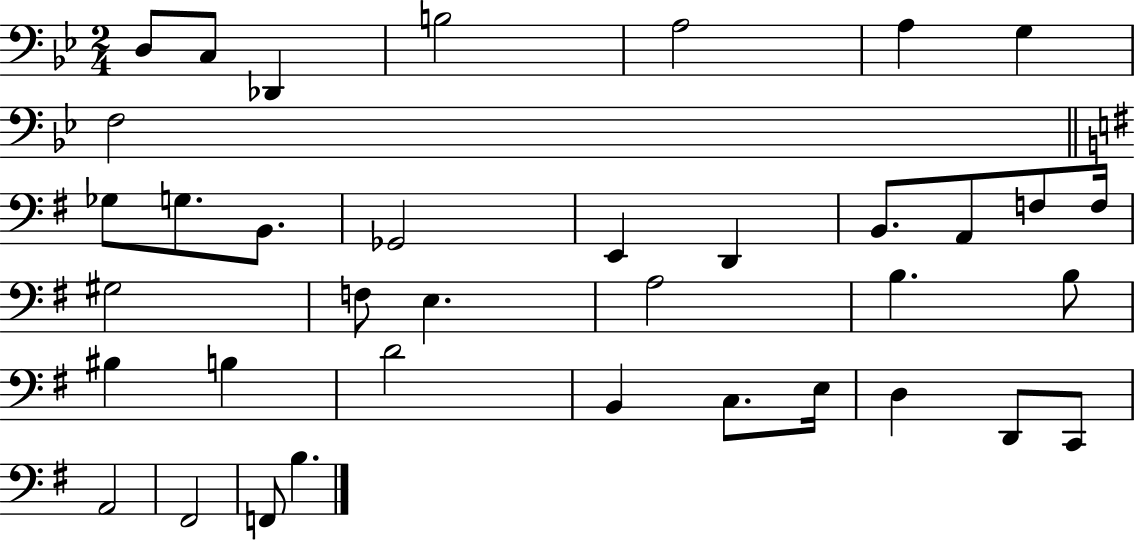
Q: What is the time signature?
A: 2/4